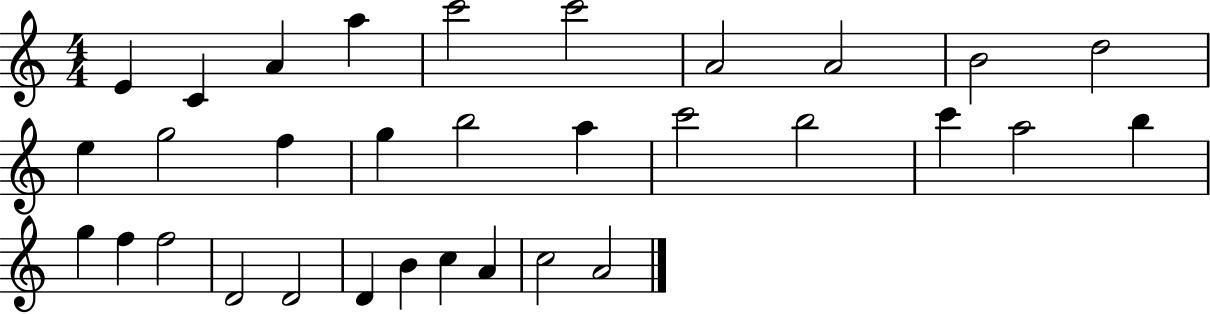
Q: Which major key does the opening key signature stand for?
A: C major